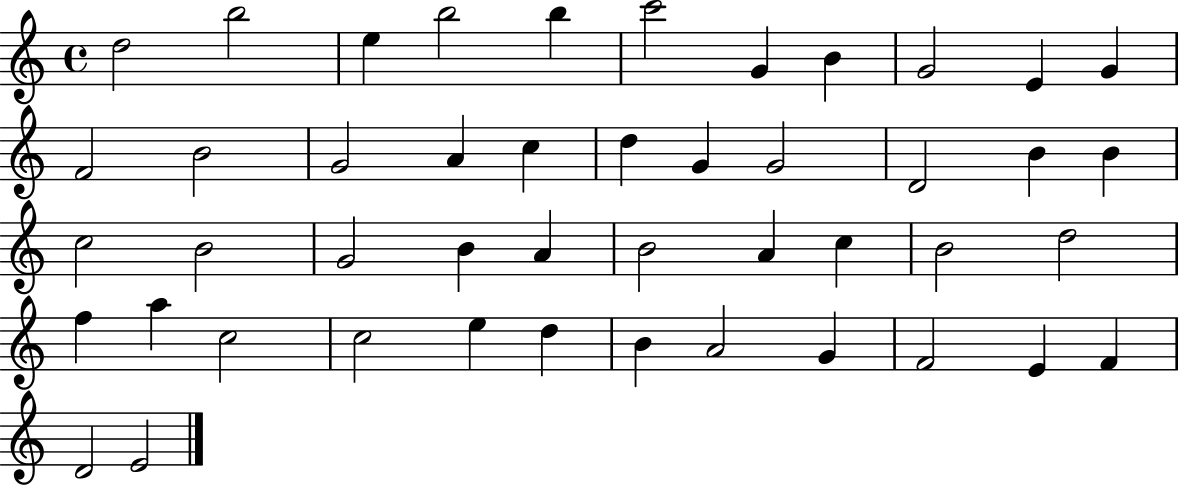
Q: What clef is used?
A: treble